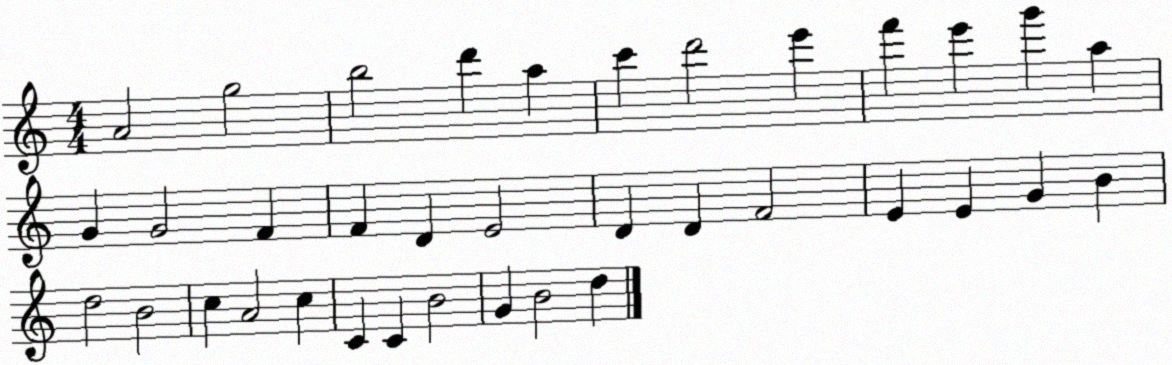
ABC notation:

X:1
T:
M:4/4
L:1/8
K:C
A4 g4 | b4 d'2 a2 | c'2 d'4 e'2 | f'2 e'2 g'2 a2 |
G2 G4 F2 | F2 D2 E4 | D2 D2 F4 | E2 E2 G2 B2 |
d4 B4 | c2 A4 c2 | C2 C2 B4 | G2 B4 d2 |]